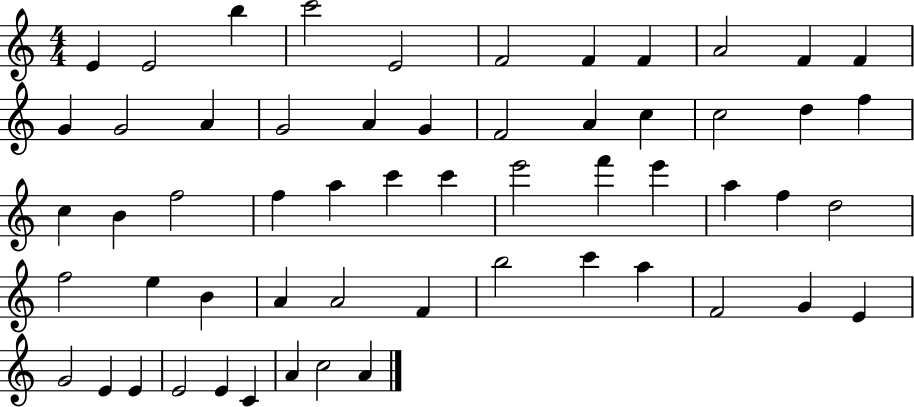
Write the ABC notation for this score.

X:1
T:
M:4/4
L:1/8
K:C
E2 E4 b2 | c'4 E4 | F4 F2 F2 | A4 F2 F2 |
G2 G4 A2 | G4 A2 G2 | F4 A2 c2 | c4 d2 f2 |
c2 B2 f4 | f2 a2 c'2 c'2 | e'4 f'2 e'2 | a2 f2 d4 |
f4 e2 B2 | A2 A4 F2 | b4 c'2 a2 | F4 G2 E2 |
G4 E2 E2 | E4 E2 C2 | A2 c4 A2 |]